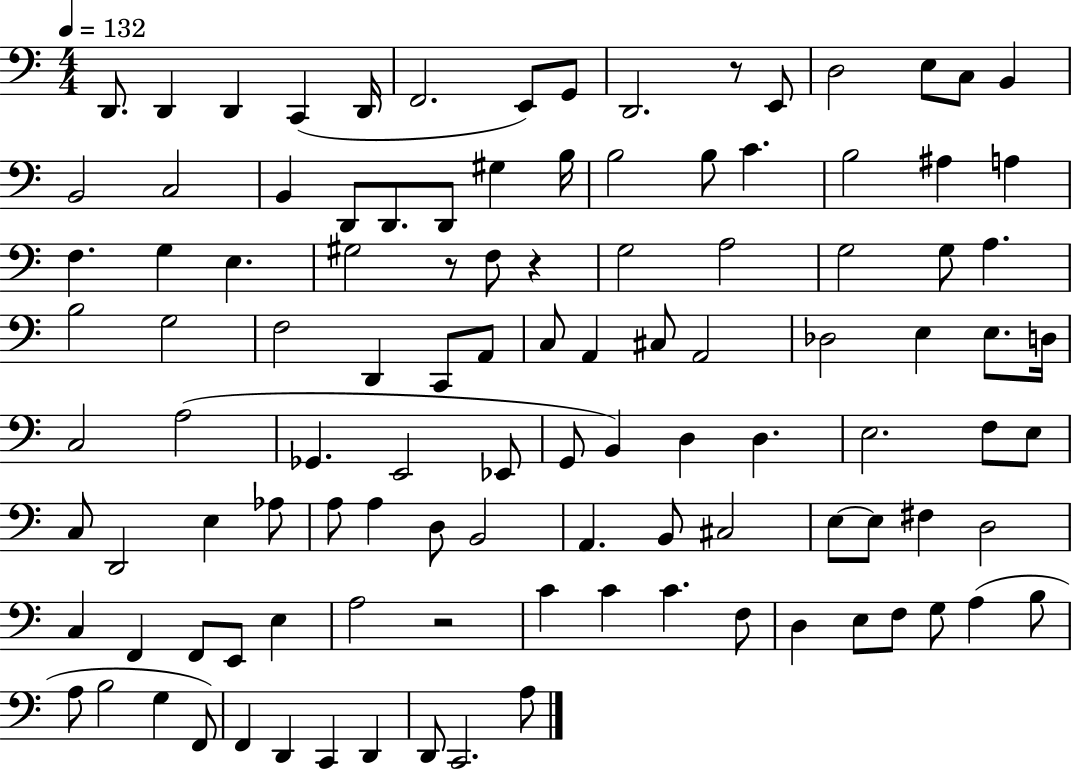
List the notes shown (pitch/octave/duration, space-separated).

D2/e. D2/q D2/q C2/q D2/s F2/h. E2/e G2/e D2/h. R/e E2/e D3/h E3/e C3/e B2/q B2/h C3/h B2/q D2/e D2/e. D2/e G#3/q B3/s B3/h B3/e C4/q. B3/h A#3/q A3/q F3/q. G3/q E3/q. G#3/h R/e F3/e R/q G3/h A3/h G3/h G3/e A3/q. B3/h G3/h F3/h D2/q C2/e A2/e C3/e A2/q C#3/e A2/h Db3/h E3/q E3/e. D3/s C3/h A3/h Gb2/q. E2/h Eb2/e G2/e B2/q D3/q D3/q. E3/h. F3/e E3/e C3/e D2/h E3/q Ab3/e A3/e A3/q D3/e B2/h A2/q. B2/e C#3/h E3/e E3/e F#3/q D3/h C3/q F2/q F2/e E2/e E3/q A3/h R/h C4/q C4/q C4/q. F3/e D3/q E3/e F3/e G3/e A3/q B3/e A3/e B3/h G3/q F2/e F2/q D2/q C2/q D2/q D2/e C2/h. A3/e